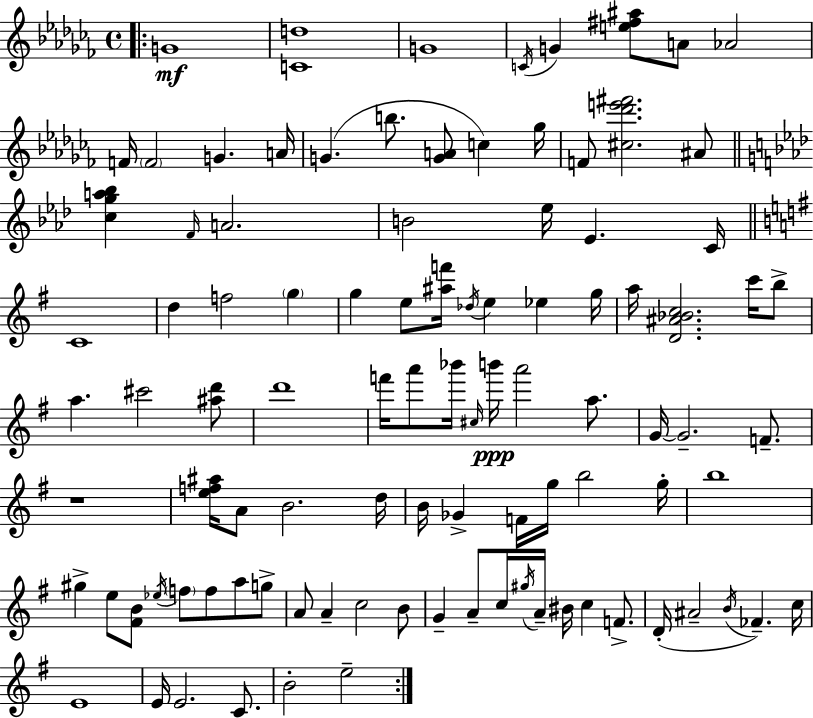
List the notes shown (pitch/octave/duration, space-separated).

G4/w [C4,D5]/w G4/w {C4/s} G4/q [E5,F#5,A#5]/e A4/e Ab4/h F4/s F4/h G4/q. A4/s G4/q. B5/e. [G4,A4]/e C5/q Gb5/s F4/e [C#5,Db6,E6,F#6]/h. A#4/e [C5,G5,A5,Bb5]/q {F4/s} A4/h. B4/h Eb5/s Eb4/q. C4/s C4/w D5/q F5/h G5/q G5/q E5/e [A#5,F6]/s {Db5/s} E5/q Eb5/q G5/s A5/s [D4,A#4,Bb4,C5]/h. C6/s B5/e A5/q. C#6/h [A#5,D6]/e D6/w F6/s A6/e Bb6/s {C#5/s} B6/s A6/h A5/e. G4/s G4/h. F4/e. R/w [E5,F5,A#5]/s A4/e B4/h. D5/s B4/s Gb4/q F4/s G5/s B5/h G5/s B5/w G#5/q E5/e [F#4,B4]/e {Eb5/s} F5/e F5/e A5/e G5/e A4/e A4/q C5/h B4/e G4/q A4/e C5/s {G#5/s} A4/s B#4/s C5/q F4/e. D4/s A#4/h {B4/s} Fb4/q. C5/s E4/w E4/s E4/h. C4/e. B4/h E5/h